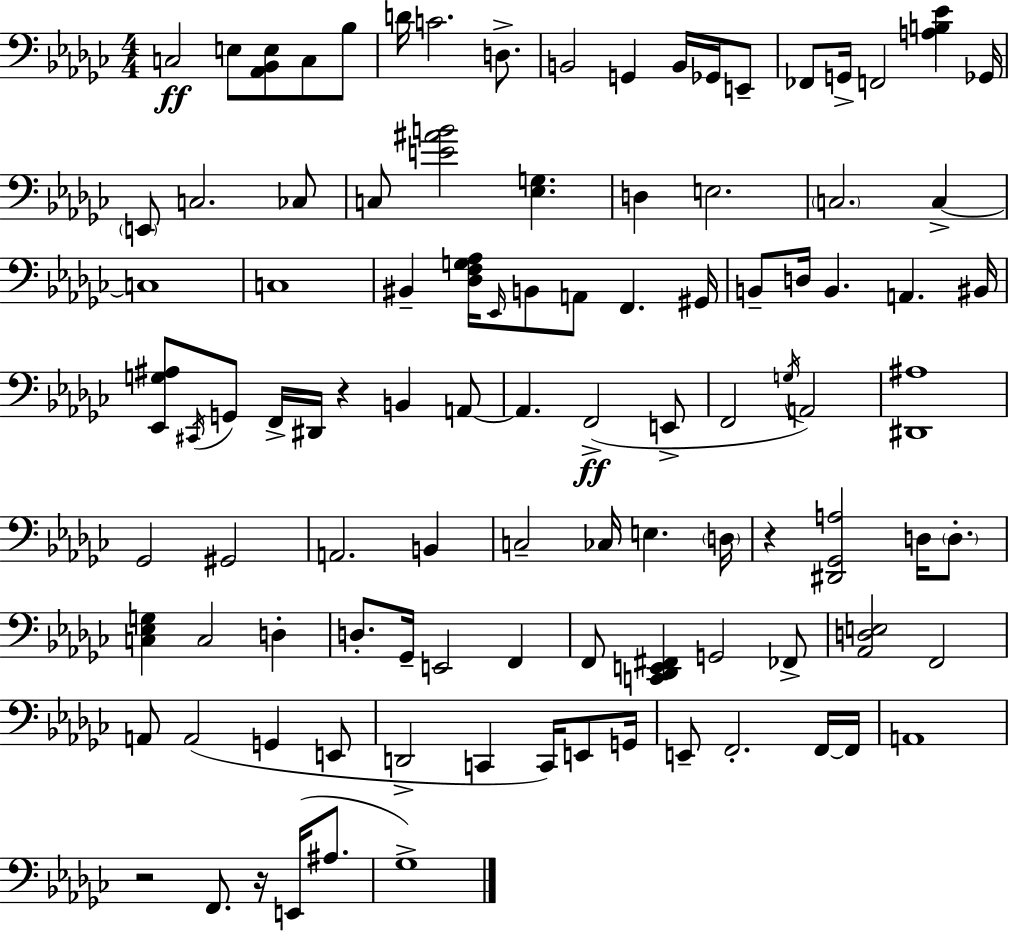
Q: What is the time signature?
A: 4/4